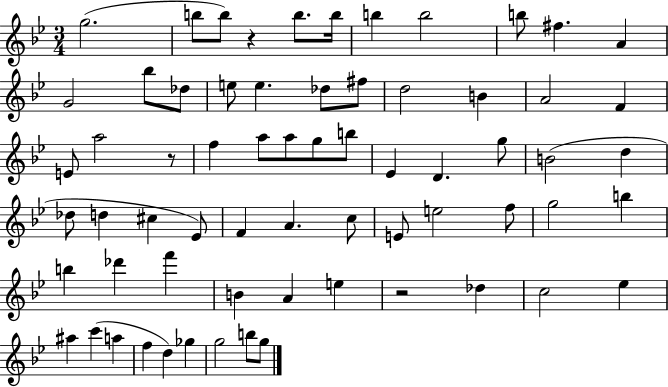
G5/h. B5/e B5/e R/q B5/e. B5/s B5/q B5/h B5/e F#5/q. A4/q G4/h Bb5/e Db5/e E5/e E5/q. Db5/e F#5/e D5/h B4/q A4/h F4/q E4/e A5/h R/e F5/q A5/e A5/e G5/e B5/e Eb4/q D4/q. G5/e B4/h D5/q Db5/e D5/q C#5/q Eb4/e F4/q A4/q. C5/e E4/e E5/h F5/e G5/h B5/q B5/q Db6/q F6/q B4/q A4/q E5/q R/h Db5/q C5/h Eb5/q A#5/q C6/q A5/q F5/q D5/q Gb5/q G5/h B5/e G5/e